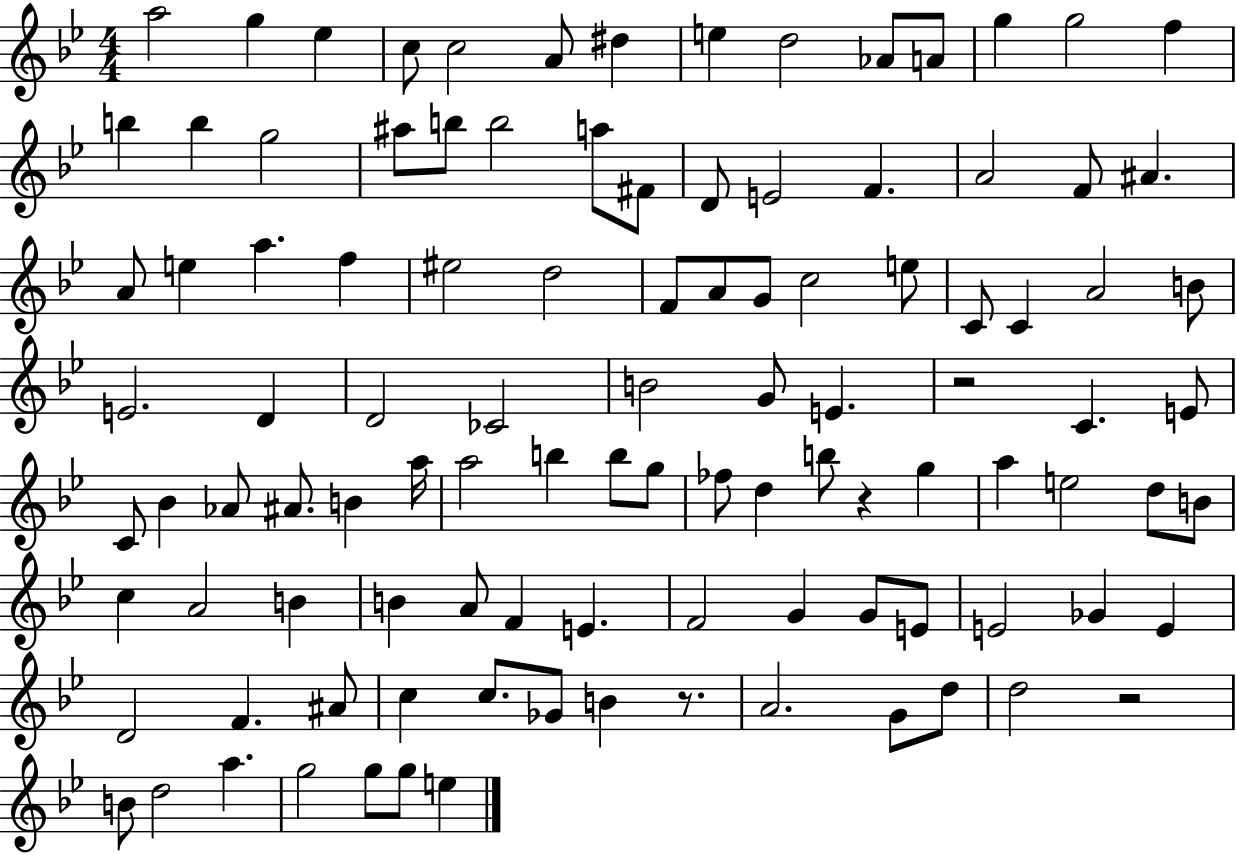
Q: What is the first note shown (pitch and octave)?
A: A5